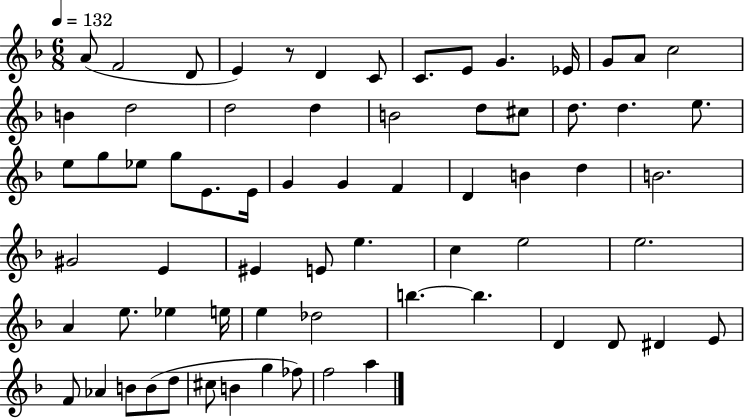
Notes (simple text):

A4/e F4/h D4/e E4/q R/e D4/q C4/e C4/e. E4/e G4/q. Eb4/s G4/e A4/e C5/h B4/q D5/h D5/h D5/q B4/h D5/e C#5/e D5/e. D5/q. E5/e. E5/e G5/e Eb5/e G5/e E4/e. E4/s G4/q G4/q F4/q D4/q B4/q D5/q B4/h. G#4/h E4/q E#4/q E4/e E5/q. C5/q E5/h E5/h. A4/q E5/e. Eb5/q E5/s E5/q Db5/h B5/q. B5/q. D4/q D4/e D#4/q E4/e F4/e Ab4/q B4/e B4/e D5/e C#5/e B4/q G5/q Fb5/e F5/h A5/q